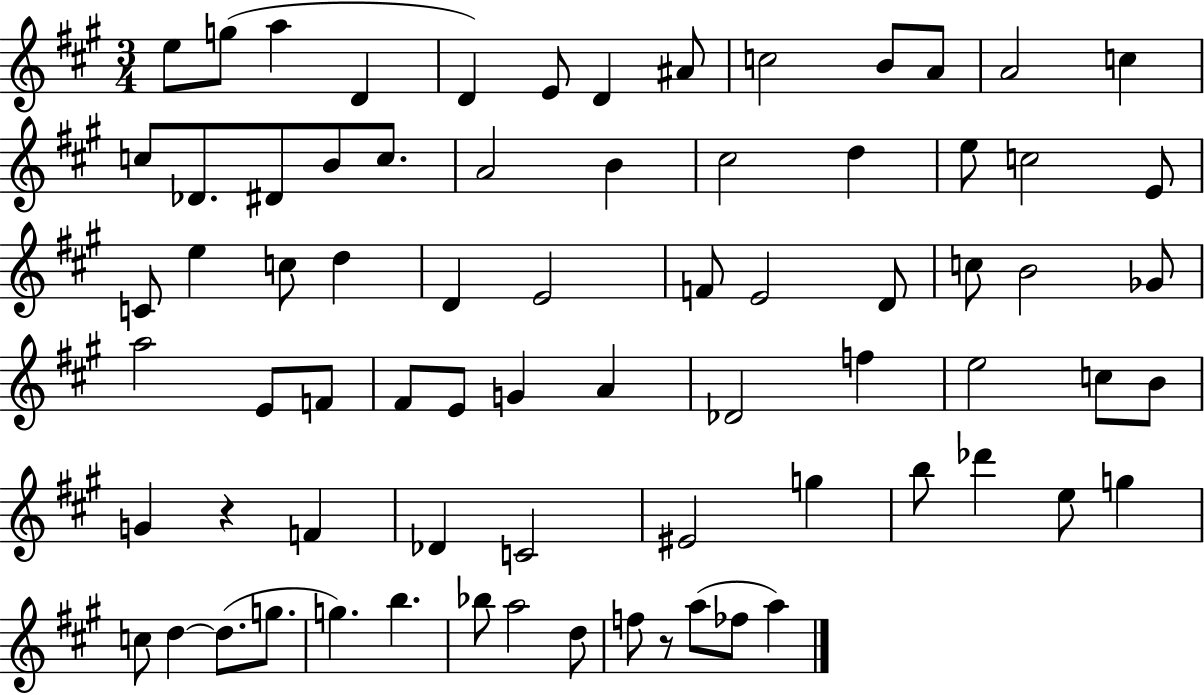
X:1
T:
M:3/4
L:1/8
K:A
e (=g a2 D2 | D2) E D2 ^A | =c4 B A | A4 =c2 |
=c _D3/2 ^D B =c3/2 | A4 B2 | c4 d2 | e =c4 E |
=C e2 =c d2 | D2 E4 | =F E4 D | =c B4 _G |
a4 E =F | F E =G2 A2 | _D4 =f2 | e4 =c B |
=G2 z2 =F2 | _D2 =C4 | ^E4 =g2 | b _d'2 e =g2 |
=c d2- (d3/2 =g3/2 | =g3) b3 | _b a4 d | =f z (a _f a2) |]